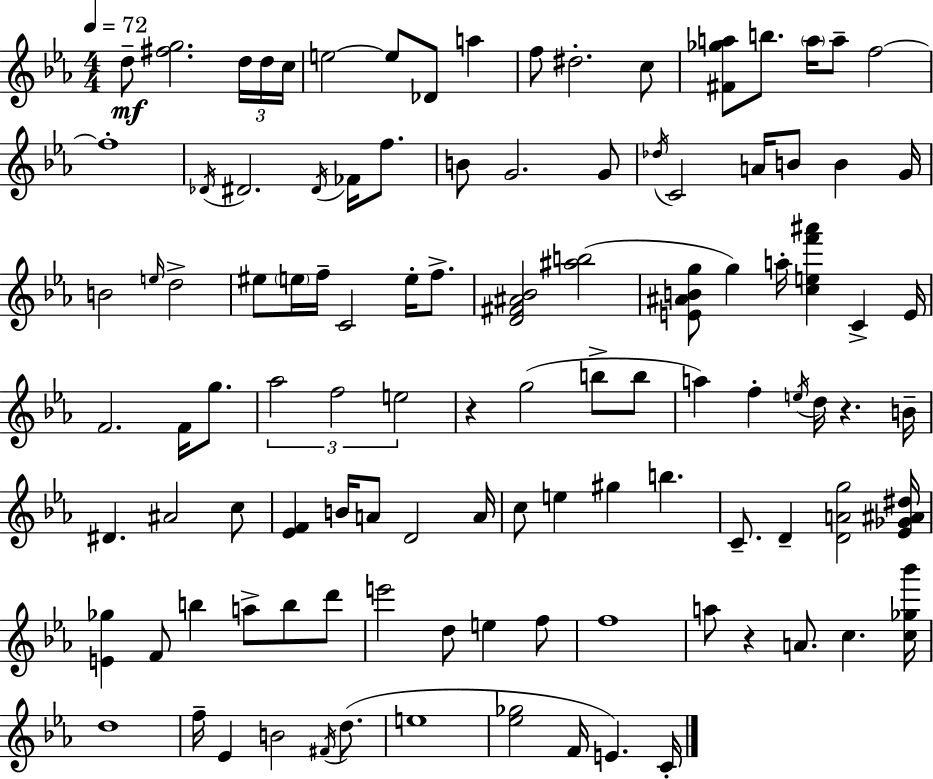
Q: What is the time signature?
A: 4/4